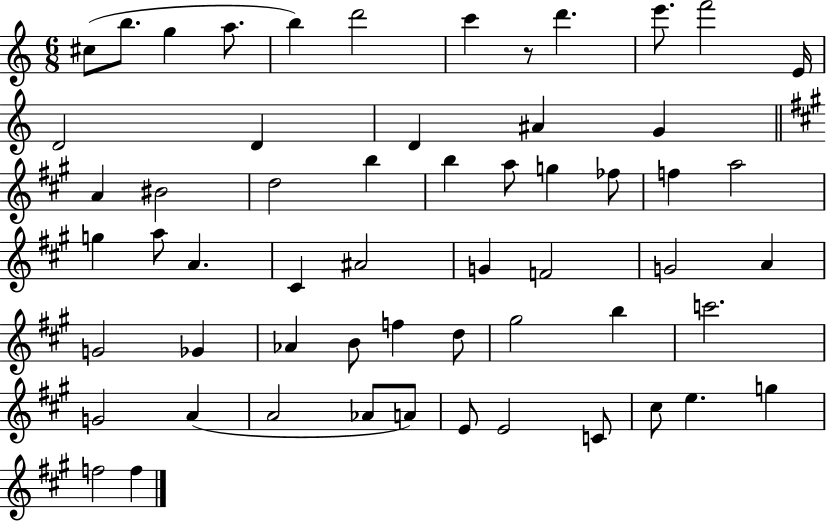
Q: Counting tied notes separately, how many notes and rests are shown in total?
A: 58